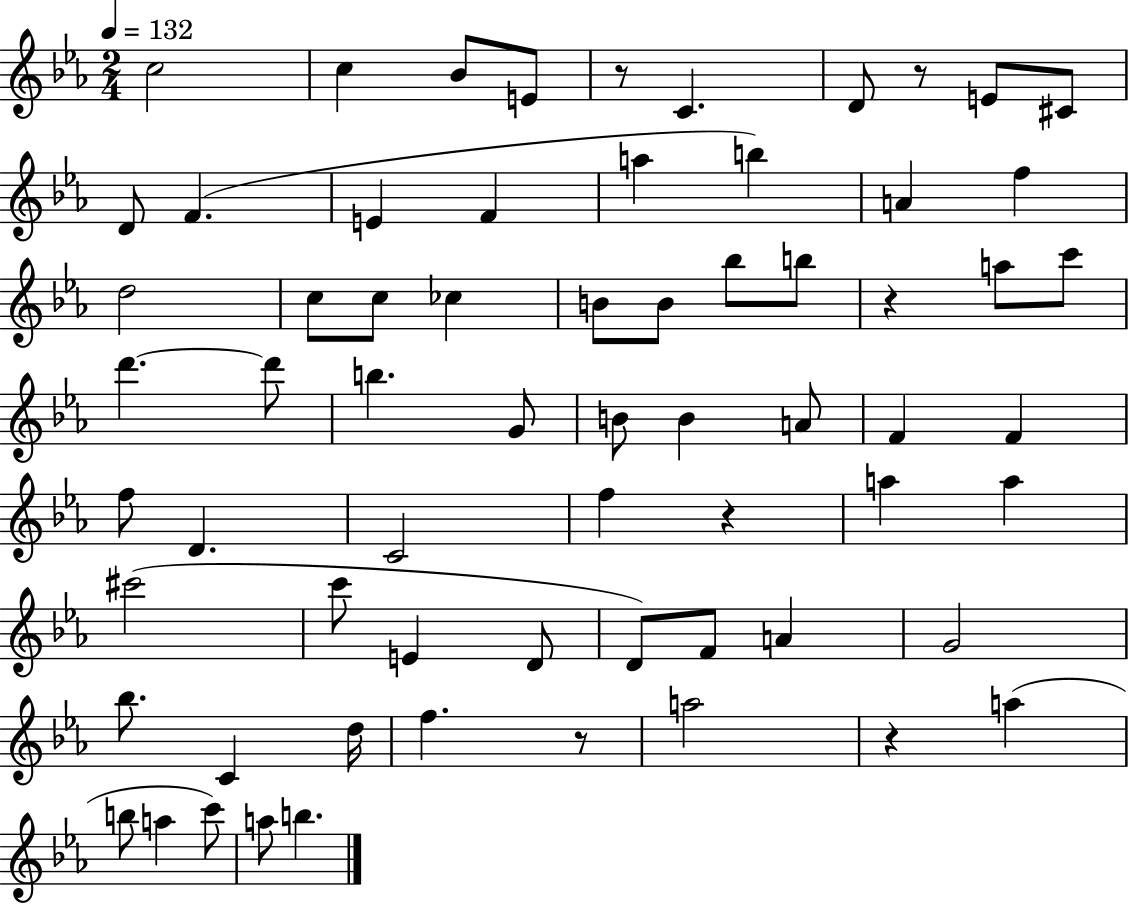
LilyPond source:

{
  \clef treble
  \numericTimeSignature
  \time 2/4
  \key ees \major
  \tempo 4 = 132
  c''2 | c''4 bes'8 e'8 | r8 c'4. | d'8 r8 e'8 cis'8 | \break d'8 f'4.( | e'4 f'4 | a''4 b''4) | a'4 f''4 | \break d''2 | c''8 c''8 ces''4 | b'8 b'8 bes''8 b''8 | r4 a''8 c'''8 | \break d'''4.~ d'''8 | b''4. g'8 | b'8 b'4 a'8 | f'4 f'4 | \break f''8 d'4. | c'2 | f''4 r4 | a''4 a''4 | \break cis'''2( | c'''8 e'4 d'8 | d'8) f'8 a'4 | g'2 | \break bes''8. c'4 d''16 | f''4. r8 | a''2 | r4 a''4( | \break b''8 a''4 c'''8) | a''8 b''4. | \bar "|."
}